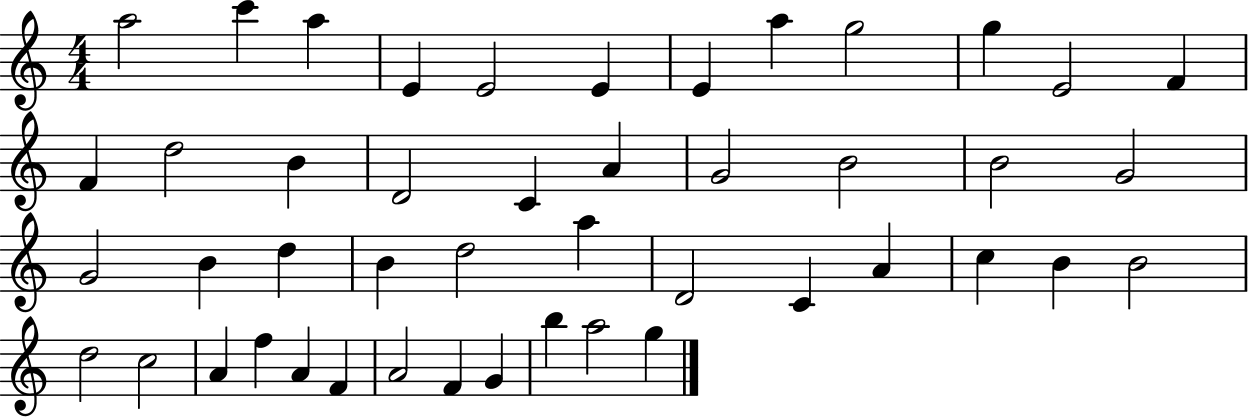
A5/h C6/q A5/q E4/q E4/h E4/q E4/q A5/q G5/h G5/q E4/h F4/q F4/q D5/h B4/q D4/h C4/q A4/q G4/h B4/h B4/h G4/h G4/h B4/q D5/q B4/q D5/h A5/q D4/h C4/q A4/q C5/q B4/q B4/h D5/h C5/h A4/q F5/q A4/q F4/q A4/h F4/q G4/q B5/q A5/h G5/q